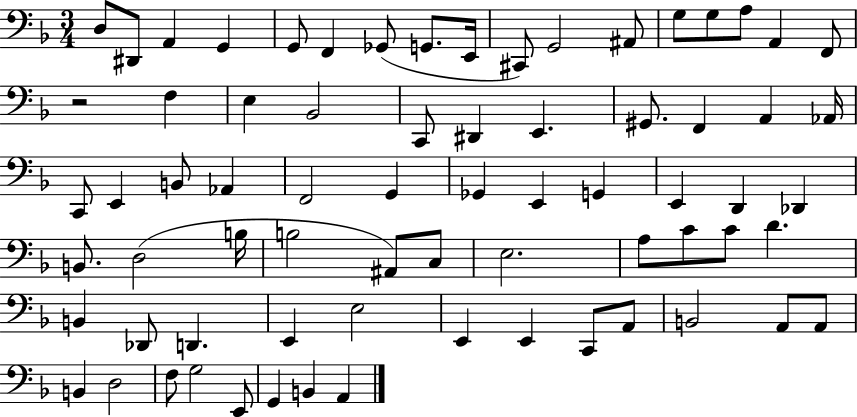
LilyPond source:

{
  \clef bass
  \numericTimeSignature
  \time 3/4
  \key f \major
  d8 dis,8 a,4 g,4 | g,8 f,4 ges,8( g,8. e,16 | cis,8) g,2 ais,8 | g8 g8 a8 a,4 f,8 | \break r2 f4 | e4 bes,2 | c,8 dis,4 e,4. | gis,8. f,4 a,4 aes,16 | \break c,8 e,4 b,8 aes,4 | f,2 g,4 | ges,4 e,4 g,4 | e,4 d,4 des,4 | \break b,8. d2( b16 | b2 ais,8) c8 | e2. | a8 c'8 c'8 d'4. | \break b,4 des,8 d,4. | e,4 e2 | e,4 e,4 c,8 a,8 | b,2 a,8 a,8 | \break b,4 d2 | f8 g2 e,8 | g,4 b,4 a,4 | \bar "|."
}